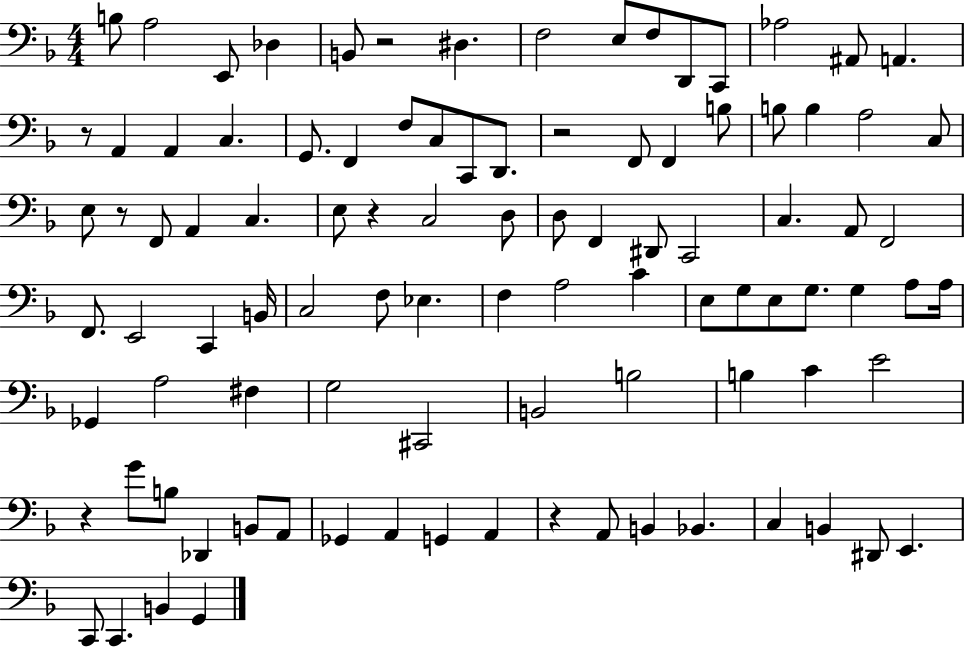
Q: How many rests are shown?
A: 7